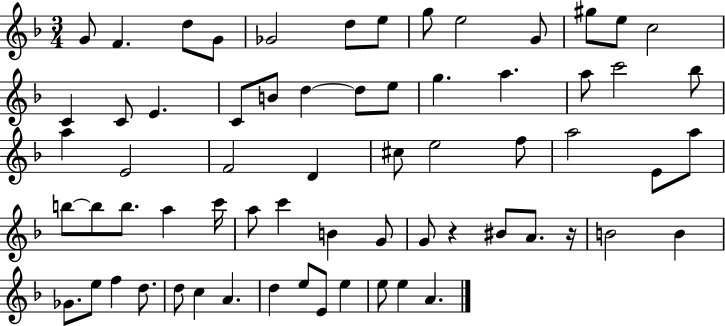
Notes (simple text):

G4/e F4/q. D5/e G4/e Gb4/h D5/e E5/e G5/e E5/h G4/e G#5/e E5/e C5/h C4/q C4/e E4/q. C4/e B4/e D5/q D5/e E5/e G5/q. A5/q. A5/e C6/h Bb5/e A5/q E4/h F4/h D4/q C#5/e E5/h F5/e A5/h E4/e A5/e B5/e B5/e B5/e. A5/q C6/s A5/e C6/q B4/q G4/e G4/e R/q B#4/e A4/e. R/s B4/h B4/q Gb4/e. E5/e F5/q D5/e. D5/e C5/q A4/q. D5/q E5/e E4/e E5/q E5/e E5/q A4/q.